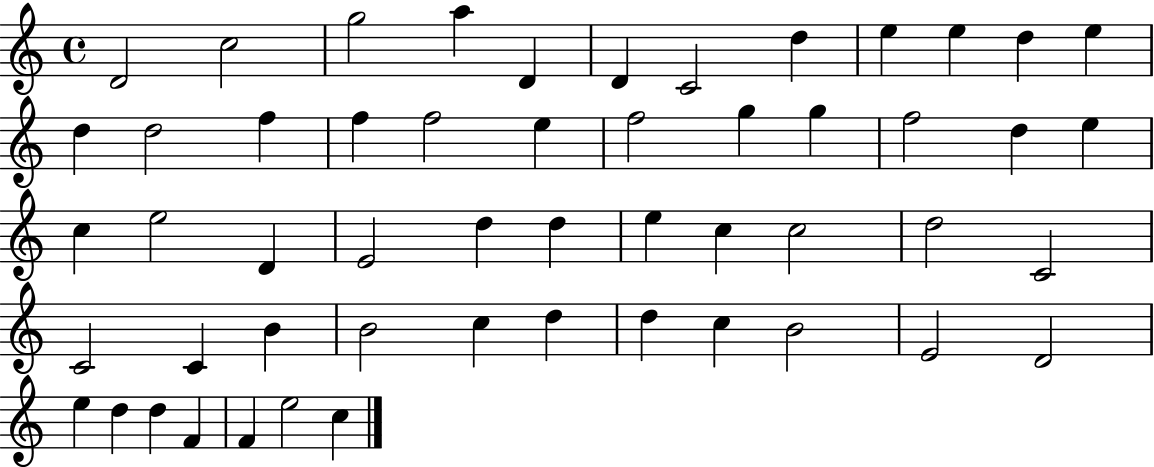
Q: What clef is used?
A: treble